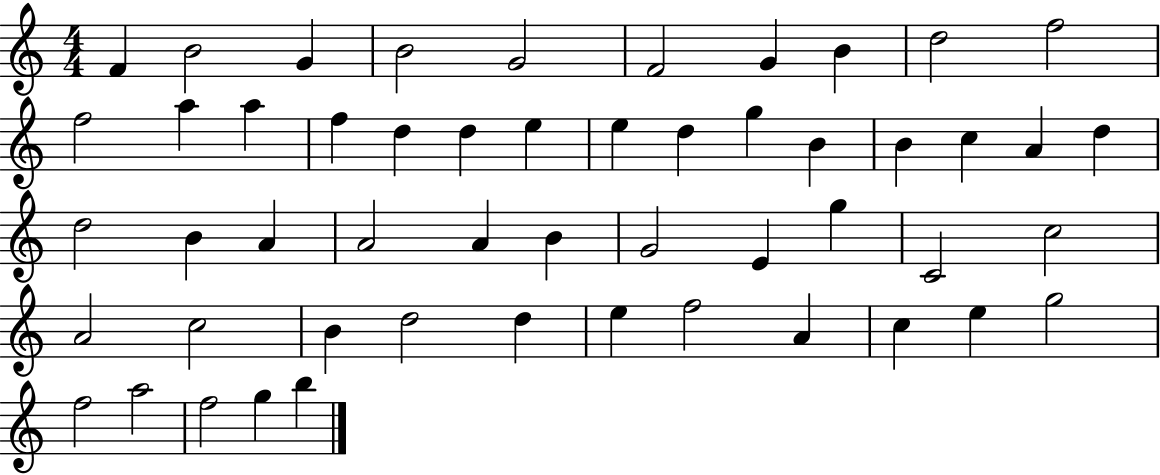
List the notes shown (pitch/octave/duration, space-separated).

F4/q B4/h G4/q B4/h G4/h F4/h G4/q B4/q D5/h F5/h F5/h A5/q A5/q F5/q D5/q D5/q E5/q E5/q D5/q G5/q B4/q B4/q C5/q A4/q D5/q D5/h B4/q A4/q A4/h A4/q B4/q G4/h E4/q G5/q C4/h C5/h A4/h C5/h B4/q D5/h D5/q E5/q F5/h A4/q C5/q E5/q G5/h F5/h A5/h F5/h G5/q B5/q